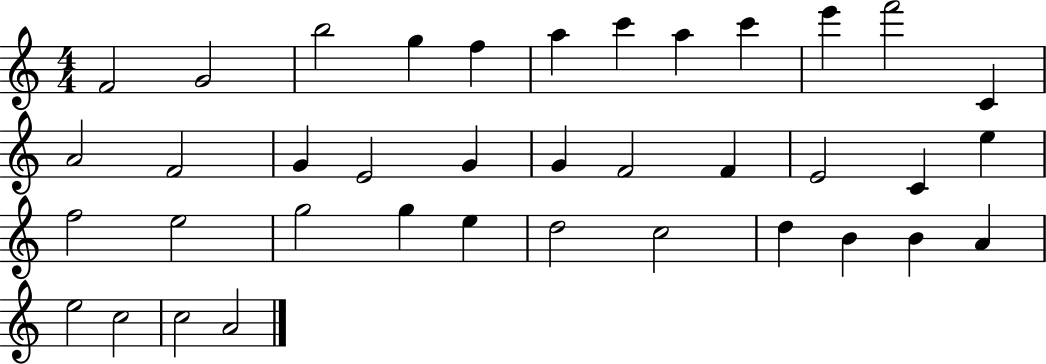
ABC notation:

X:1
T:
M:4/4
L:1/8
K:C
F4 G4 | b4 g2 f2 | a2 c'2 a2 c'2 | e'2 f'4 C2 |
A4 F4 | G2 E4 G2 | G2 F4 F2 | E4 C2 e2 |
f4 e4 | g4 g2 e2 | d4 c4 | d2 B2 B2 A2 |
e4 c4 | c4 A4 |]